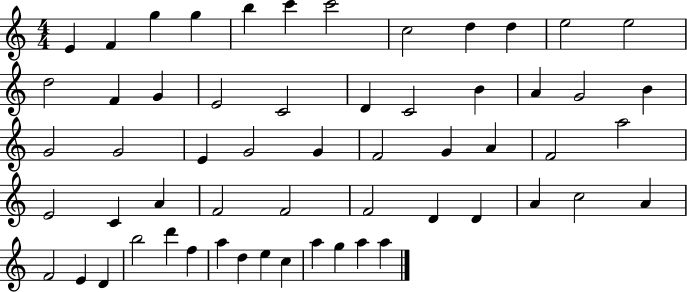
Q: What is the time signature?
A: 4/4